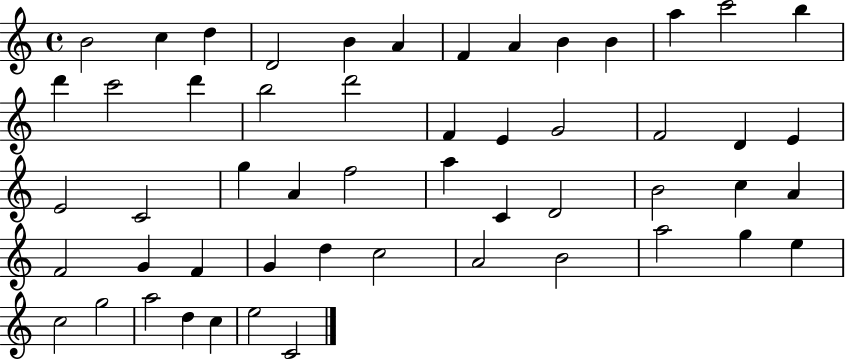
{
  \clef treble
  \time 4/4
  \defaultTimeSignature
  \key c \major
  b'2 c''4 d''4 | d'2 b'4 a'4 | f'4 a'4 b'4 b'4 | a''4 c'''2 b''4 | \break d'''4 c'''2 d'''4 | b''2 d'''2 | f'4 e'4 g'2 | f'2 d'4 e'4 | \break e'2 c'2 | g''4 a'4 f''2 | a''4 c'4 d'2 | b'2 c''4 a'4 | \break f'2 g'4 f'4 | g'4 d''4 c''2 | a'2 b'2 | a''2 g''4 e''4 | \break c''2 g''2 | a''2 d''4 c''4 | e''2 c'2 | \bar "|."
}